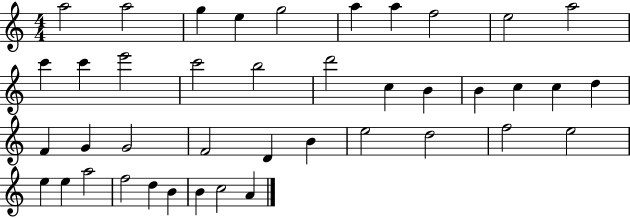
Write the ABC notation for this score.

X:1
T:
M:4/4
L:1/8
K:C
a4 a4 | g2 e2 g4 | a2 a2 f4 | e4 a4 |
c'2 c'2 e'4 | c'4 b4 | d'4 c2 B2 | B2 c2 c2 d2 |
F2 G2 G4 | F4 D2 B2 | e4 d4 | f4 e4 |
e2 e2 a4 | f4 d2 B2 | B2 c4 A2 |]